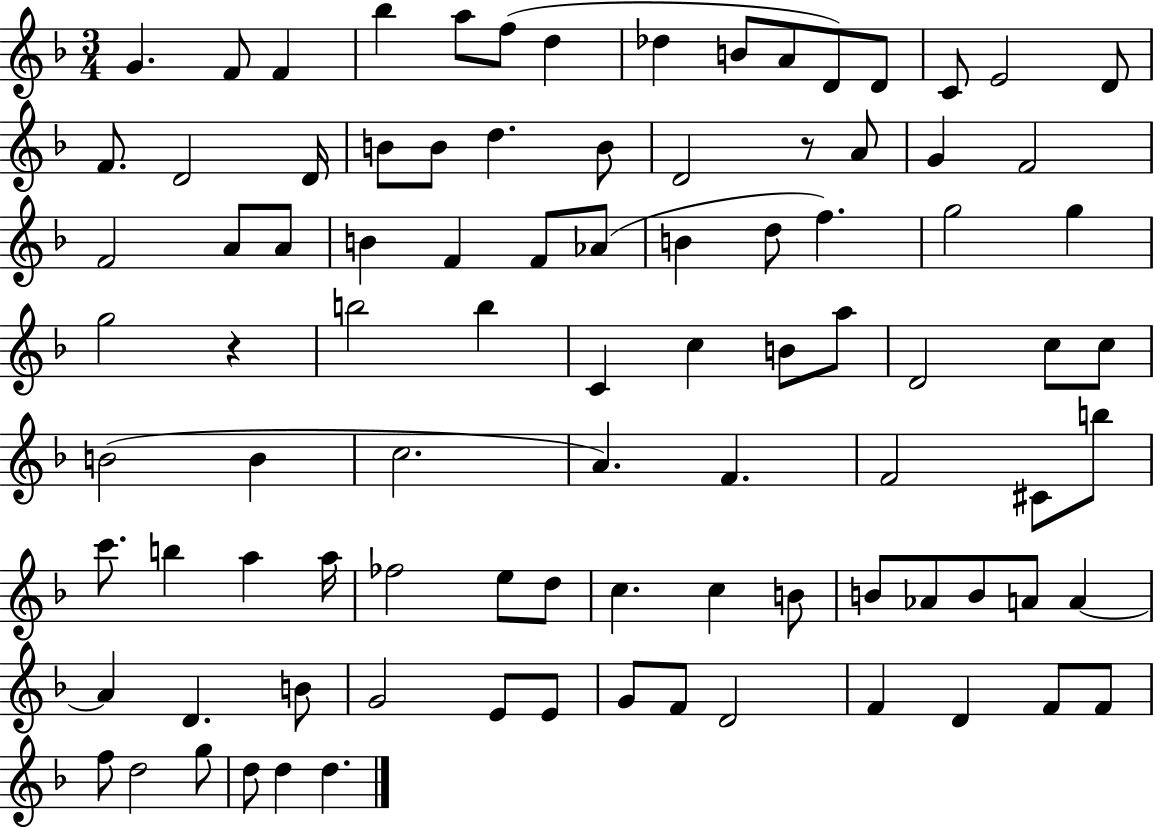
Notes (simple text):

G4/q. F4/e F4/q Bb5/q A5/e F5/e D5/q Db5/q B4/e A4/e D4/e D4/e C4/e E4/h D4/e F4/e. D4/h D4/s B4/e B4/e D5/q. B4/e D4/h R/e A4/e G4/q F4/h F4/h A4/e A4/e B4/q F4/q F4/e Ab4/e B4/q D5/e F5/q. G5/h G5/q G5/h R/q B5/h B5/q C4/q C5/q B4/e A5/e D4/h C5/e C5/e B4/h B4/q C5/h. A4/q. F4/q. F4/h C#4/e B5/e C6/e. B5/q A5/q A5/s Fb5/h E5/e D5/e C5/q. C5/q B4/e B4/e Ab4/e B4/e A4/e A4/q A4/q D4/q. B4/e G4/h E4/e E4/e G4/e F4/e D4/h F4/q D4/q F4/e F4/e F5/e D5/h G5/e D5/e D5/q D5/q.